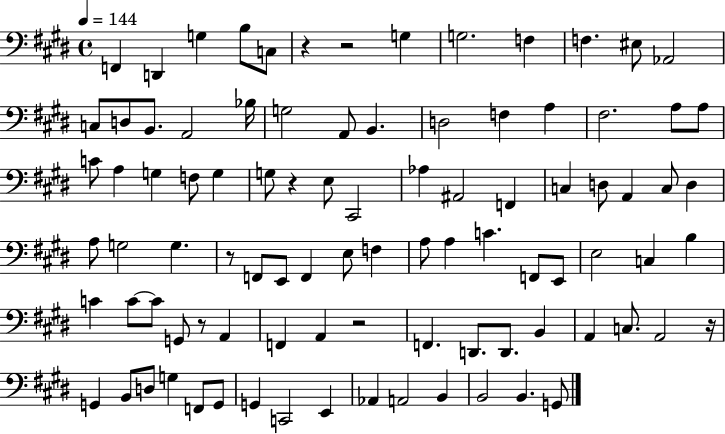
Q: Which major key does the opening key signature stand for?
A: E major